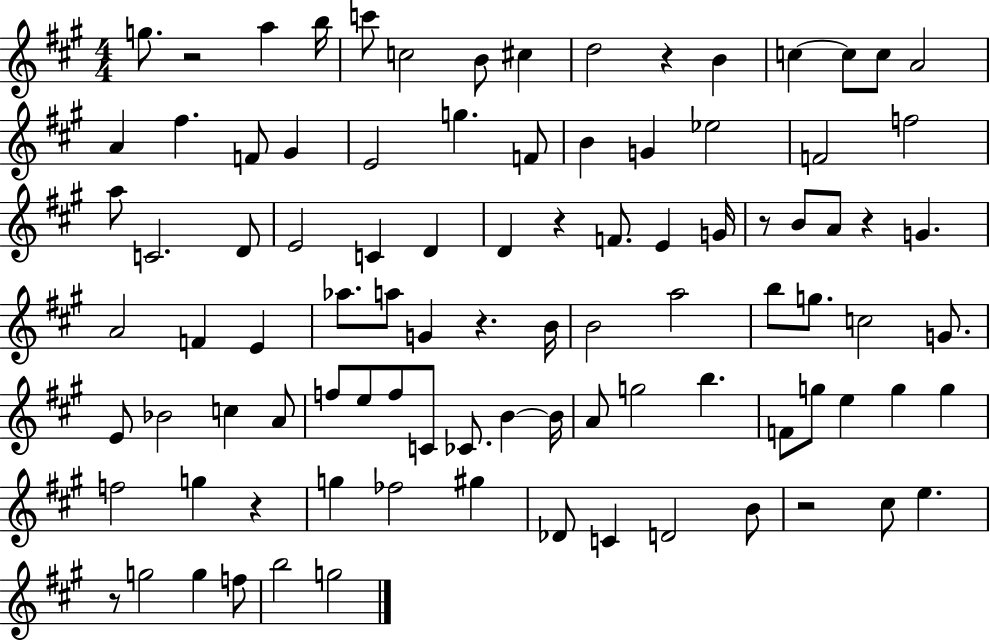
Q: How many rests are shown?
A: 9